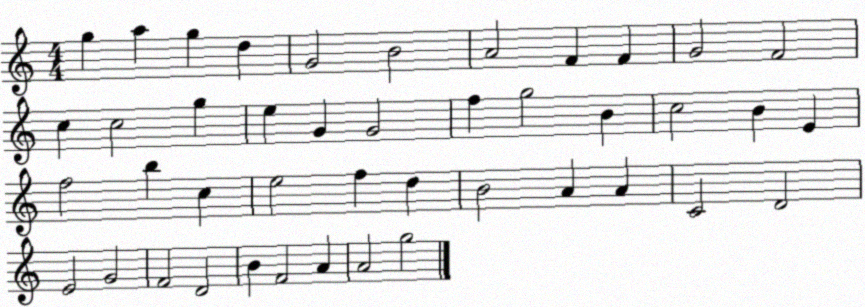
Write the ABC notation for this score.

X:1
T:
M:4/4
L:1/8
K:C
g2 a2 g2 d2 | G4 B4 | A4 F2 F2 | G4 F4 |
c2 c4 g2 | e2 G2 G4 | f2 g4 B2 | c4 B2 E2 |
f4 b2 c2 | e4 f2 d2 | B4 A2 A2 | C4 D4 |
E4 G4 | F4 D4 | B2 F4 A2 | A4 g4 |]